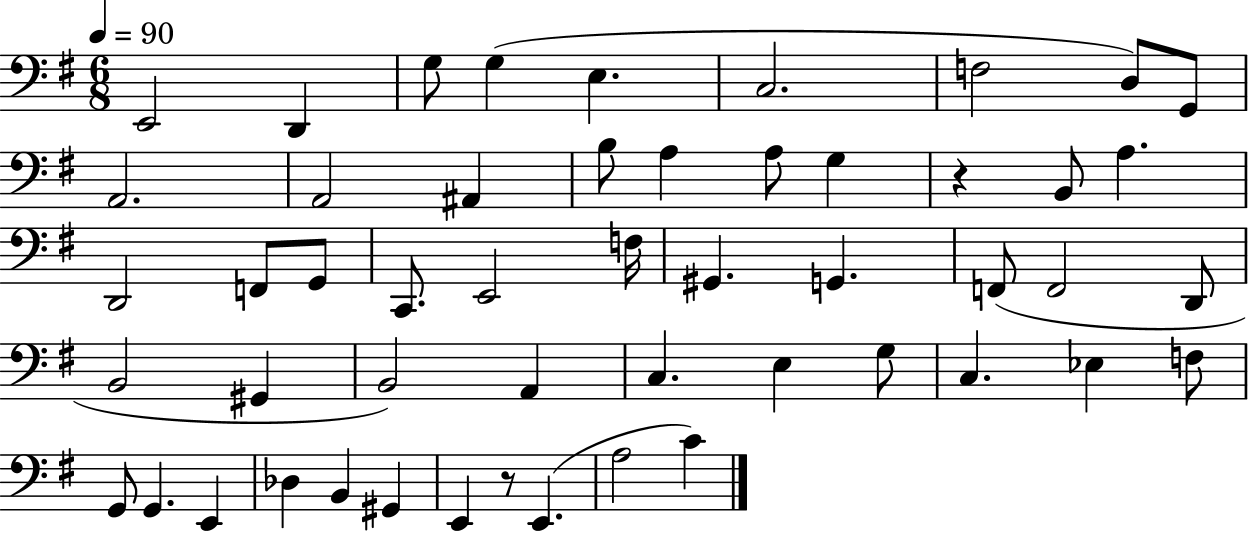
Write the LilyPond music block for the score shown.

{
  \clef bass
  \numericTimeSignature
  \time 6/8
  \key g \major
  \tempo 4 = 90
  e,2 d,4 | g8 g4( e4. | c2. | f2 d8) g,8 | \break a,2. | a,2 ais,4 | b8 a4 a8 g4 | r4 b,8 a4. | \break d,2 f,8 g,8 | c,8. e,2 f16 | gis,4. g,4. | f,8( f,2 d,8 | \break b,2 gis,4 | b,2) a,4 | c4. e4 g8 | c4. ees4 f8 | \break g,8 g,4. e,4 | des4 b,4 gis,4 | e,4 r8 e,4.( | a2 c'4) | \break \bar "|."
}